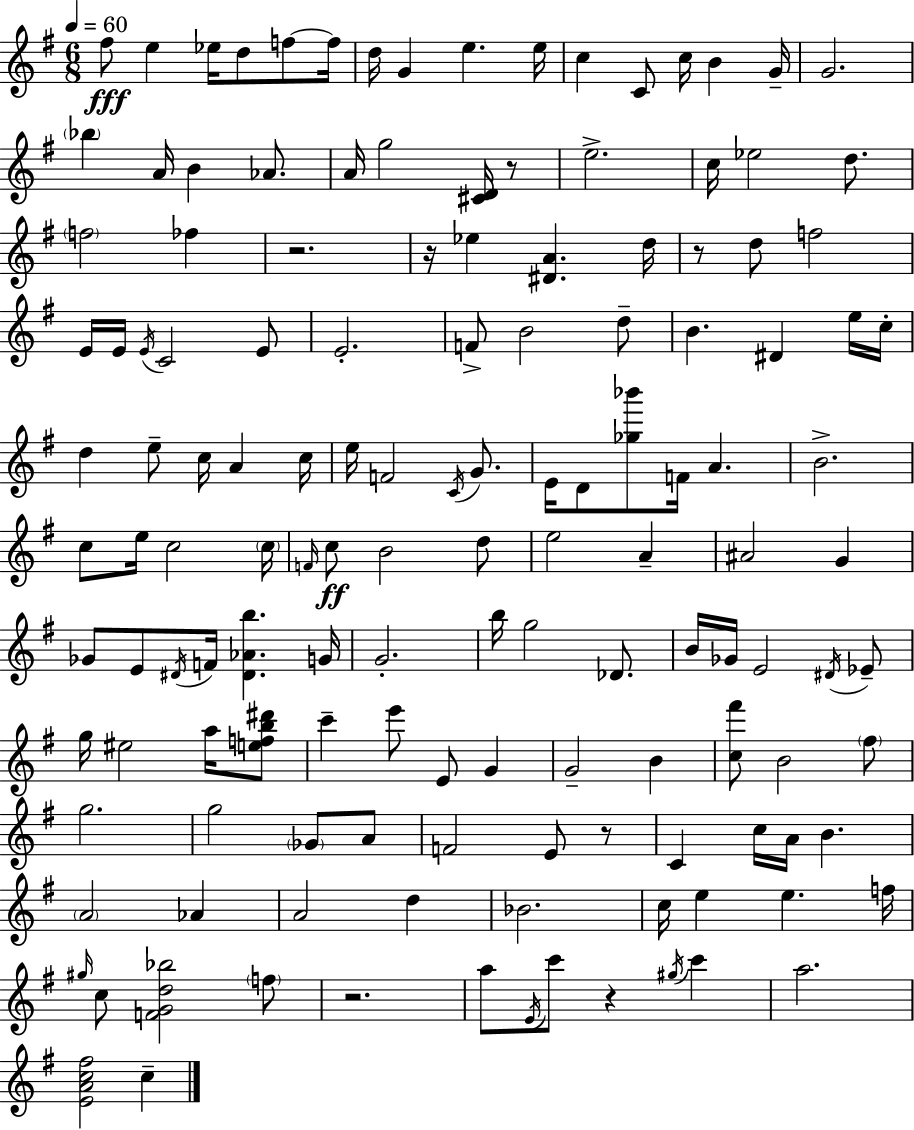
{
  \clef treble
  \numericTimeSignature
  \time 6/8
  \key e \minor
  \tempo 4 = 60
  fis''8\fff e''4 ees''16 d''8 f''8~ f''16 | d''16 g'4 e''4. e''16 | c''4 c'8 c''16 b'4 g'16-- | g'2. | \break \parenthesize bes''4 a'16 b'4 aes'8. | a'16 g''2 <cis' d'>16 r8 | e''2.-> | c''16 ees''2 d''8. | \break \parenthesize f''2 fes''4 | r2. | r16 ees''4 <dis' a'>4. d''16 | r8 d''8 f''2 | \break e'16 e'16 \acciaccatura { e'16 } c'2 e'8 | e'2.-. | f'8-> b'2 d''8-- | b'4. dis'4 e''16 c''16-. | \break d''4 e''8-- c''16 a'4 c''16 | e''16 f'2 \acciaccatura { c'16 } g'8. | e'16 d'8 <ges'' bes'''>8 f'16 a'4. | b'2.-> | \break c''8 e''16 c''2 \parenthesize c''16 | \grace { f'16 }\ff c''8 b'2 d''8 | e''2 a'4-- | ais'2 g'4 | \break ges'8 e'8 \acciaccatura { dis'16 } f'16 <dis' aes' b''>4. g'16 | g'2.-. | b''16 g''2 des'8. | b'16 ges'16 e'2 \acciaccatura { dis'16 } ees'8-- | \break g''16 eis''2 a''16 <e'' f'' b'' dis'''>8 | c'''4-- e'''8 e'8 g'4 | g'2-- b'4 | <c'' fis'''>8 b'2 \parenthesize fis''8 | \break g''2. | g''2 \parenthesize ges'8 a'8 | f'2 e'8 r8 | c'4 c''16 a'16 b'4. | \break \parenthesize a'2 aes'4 | a'2 d''4 | bes'2. | c''16 e''4 e''4. f''16 | \break \grace { gis''16 } c''8 <f' g' d'' bes''>2 \parenthesize f''8 | r2. | a''8 \acciaccatura { e'16 } c'''8 r4 \acciaccatura { gis''16 } c'''4 | a''2. | \break <e' a' c'' fis''>2 c''4-- | \bar "|."
}